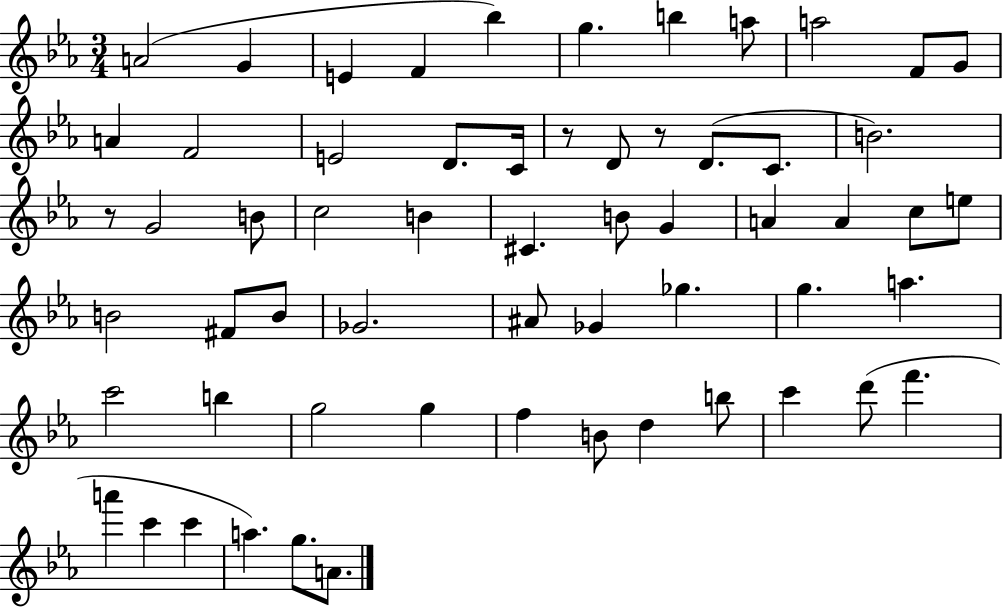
{
  \clef treble
  \numericTimeSignature
  \time 3/4
  \key ees \major
  a'2( g'4 | e'4 f'4 bes''4) | g''4. b''4 a''8 | a''2 f'8 g'8 | \break a'4 f'2 | e'2 d'8. c'16 | r8 d'8 r8 d'8.( c'8. | b'2.) | \break r8 g'2 b'8 | c''2 b'4 | cis'4. b'8 g'4 | a'4 a'4 c''8 e''8 | \break b'2 fis'8 b'8 | ges'2. | ais'8 ges'4 ges''4. | g''4. a''4. | \break c'''2 b''4 | g''2 g''4 | f''4 b'8 d''4 b''8 | c'''4 d'''8( f'''4. | \break a'''4 c'''4 c'''4 | a''4.) g''8. a'8. | \bar "|."
}